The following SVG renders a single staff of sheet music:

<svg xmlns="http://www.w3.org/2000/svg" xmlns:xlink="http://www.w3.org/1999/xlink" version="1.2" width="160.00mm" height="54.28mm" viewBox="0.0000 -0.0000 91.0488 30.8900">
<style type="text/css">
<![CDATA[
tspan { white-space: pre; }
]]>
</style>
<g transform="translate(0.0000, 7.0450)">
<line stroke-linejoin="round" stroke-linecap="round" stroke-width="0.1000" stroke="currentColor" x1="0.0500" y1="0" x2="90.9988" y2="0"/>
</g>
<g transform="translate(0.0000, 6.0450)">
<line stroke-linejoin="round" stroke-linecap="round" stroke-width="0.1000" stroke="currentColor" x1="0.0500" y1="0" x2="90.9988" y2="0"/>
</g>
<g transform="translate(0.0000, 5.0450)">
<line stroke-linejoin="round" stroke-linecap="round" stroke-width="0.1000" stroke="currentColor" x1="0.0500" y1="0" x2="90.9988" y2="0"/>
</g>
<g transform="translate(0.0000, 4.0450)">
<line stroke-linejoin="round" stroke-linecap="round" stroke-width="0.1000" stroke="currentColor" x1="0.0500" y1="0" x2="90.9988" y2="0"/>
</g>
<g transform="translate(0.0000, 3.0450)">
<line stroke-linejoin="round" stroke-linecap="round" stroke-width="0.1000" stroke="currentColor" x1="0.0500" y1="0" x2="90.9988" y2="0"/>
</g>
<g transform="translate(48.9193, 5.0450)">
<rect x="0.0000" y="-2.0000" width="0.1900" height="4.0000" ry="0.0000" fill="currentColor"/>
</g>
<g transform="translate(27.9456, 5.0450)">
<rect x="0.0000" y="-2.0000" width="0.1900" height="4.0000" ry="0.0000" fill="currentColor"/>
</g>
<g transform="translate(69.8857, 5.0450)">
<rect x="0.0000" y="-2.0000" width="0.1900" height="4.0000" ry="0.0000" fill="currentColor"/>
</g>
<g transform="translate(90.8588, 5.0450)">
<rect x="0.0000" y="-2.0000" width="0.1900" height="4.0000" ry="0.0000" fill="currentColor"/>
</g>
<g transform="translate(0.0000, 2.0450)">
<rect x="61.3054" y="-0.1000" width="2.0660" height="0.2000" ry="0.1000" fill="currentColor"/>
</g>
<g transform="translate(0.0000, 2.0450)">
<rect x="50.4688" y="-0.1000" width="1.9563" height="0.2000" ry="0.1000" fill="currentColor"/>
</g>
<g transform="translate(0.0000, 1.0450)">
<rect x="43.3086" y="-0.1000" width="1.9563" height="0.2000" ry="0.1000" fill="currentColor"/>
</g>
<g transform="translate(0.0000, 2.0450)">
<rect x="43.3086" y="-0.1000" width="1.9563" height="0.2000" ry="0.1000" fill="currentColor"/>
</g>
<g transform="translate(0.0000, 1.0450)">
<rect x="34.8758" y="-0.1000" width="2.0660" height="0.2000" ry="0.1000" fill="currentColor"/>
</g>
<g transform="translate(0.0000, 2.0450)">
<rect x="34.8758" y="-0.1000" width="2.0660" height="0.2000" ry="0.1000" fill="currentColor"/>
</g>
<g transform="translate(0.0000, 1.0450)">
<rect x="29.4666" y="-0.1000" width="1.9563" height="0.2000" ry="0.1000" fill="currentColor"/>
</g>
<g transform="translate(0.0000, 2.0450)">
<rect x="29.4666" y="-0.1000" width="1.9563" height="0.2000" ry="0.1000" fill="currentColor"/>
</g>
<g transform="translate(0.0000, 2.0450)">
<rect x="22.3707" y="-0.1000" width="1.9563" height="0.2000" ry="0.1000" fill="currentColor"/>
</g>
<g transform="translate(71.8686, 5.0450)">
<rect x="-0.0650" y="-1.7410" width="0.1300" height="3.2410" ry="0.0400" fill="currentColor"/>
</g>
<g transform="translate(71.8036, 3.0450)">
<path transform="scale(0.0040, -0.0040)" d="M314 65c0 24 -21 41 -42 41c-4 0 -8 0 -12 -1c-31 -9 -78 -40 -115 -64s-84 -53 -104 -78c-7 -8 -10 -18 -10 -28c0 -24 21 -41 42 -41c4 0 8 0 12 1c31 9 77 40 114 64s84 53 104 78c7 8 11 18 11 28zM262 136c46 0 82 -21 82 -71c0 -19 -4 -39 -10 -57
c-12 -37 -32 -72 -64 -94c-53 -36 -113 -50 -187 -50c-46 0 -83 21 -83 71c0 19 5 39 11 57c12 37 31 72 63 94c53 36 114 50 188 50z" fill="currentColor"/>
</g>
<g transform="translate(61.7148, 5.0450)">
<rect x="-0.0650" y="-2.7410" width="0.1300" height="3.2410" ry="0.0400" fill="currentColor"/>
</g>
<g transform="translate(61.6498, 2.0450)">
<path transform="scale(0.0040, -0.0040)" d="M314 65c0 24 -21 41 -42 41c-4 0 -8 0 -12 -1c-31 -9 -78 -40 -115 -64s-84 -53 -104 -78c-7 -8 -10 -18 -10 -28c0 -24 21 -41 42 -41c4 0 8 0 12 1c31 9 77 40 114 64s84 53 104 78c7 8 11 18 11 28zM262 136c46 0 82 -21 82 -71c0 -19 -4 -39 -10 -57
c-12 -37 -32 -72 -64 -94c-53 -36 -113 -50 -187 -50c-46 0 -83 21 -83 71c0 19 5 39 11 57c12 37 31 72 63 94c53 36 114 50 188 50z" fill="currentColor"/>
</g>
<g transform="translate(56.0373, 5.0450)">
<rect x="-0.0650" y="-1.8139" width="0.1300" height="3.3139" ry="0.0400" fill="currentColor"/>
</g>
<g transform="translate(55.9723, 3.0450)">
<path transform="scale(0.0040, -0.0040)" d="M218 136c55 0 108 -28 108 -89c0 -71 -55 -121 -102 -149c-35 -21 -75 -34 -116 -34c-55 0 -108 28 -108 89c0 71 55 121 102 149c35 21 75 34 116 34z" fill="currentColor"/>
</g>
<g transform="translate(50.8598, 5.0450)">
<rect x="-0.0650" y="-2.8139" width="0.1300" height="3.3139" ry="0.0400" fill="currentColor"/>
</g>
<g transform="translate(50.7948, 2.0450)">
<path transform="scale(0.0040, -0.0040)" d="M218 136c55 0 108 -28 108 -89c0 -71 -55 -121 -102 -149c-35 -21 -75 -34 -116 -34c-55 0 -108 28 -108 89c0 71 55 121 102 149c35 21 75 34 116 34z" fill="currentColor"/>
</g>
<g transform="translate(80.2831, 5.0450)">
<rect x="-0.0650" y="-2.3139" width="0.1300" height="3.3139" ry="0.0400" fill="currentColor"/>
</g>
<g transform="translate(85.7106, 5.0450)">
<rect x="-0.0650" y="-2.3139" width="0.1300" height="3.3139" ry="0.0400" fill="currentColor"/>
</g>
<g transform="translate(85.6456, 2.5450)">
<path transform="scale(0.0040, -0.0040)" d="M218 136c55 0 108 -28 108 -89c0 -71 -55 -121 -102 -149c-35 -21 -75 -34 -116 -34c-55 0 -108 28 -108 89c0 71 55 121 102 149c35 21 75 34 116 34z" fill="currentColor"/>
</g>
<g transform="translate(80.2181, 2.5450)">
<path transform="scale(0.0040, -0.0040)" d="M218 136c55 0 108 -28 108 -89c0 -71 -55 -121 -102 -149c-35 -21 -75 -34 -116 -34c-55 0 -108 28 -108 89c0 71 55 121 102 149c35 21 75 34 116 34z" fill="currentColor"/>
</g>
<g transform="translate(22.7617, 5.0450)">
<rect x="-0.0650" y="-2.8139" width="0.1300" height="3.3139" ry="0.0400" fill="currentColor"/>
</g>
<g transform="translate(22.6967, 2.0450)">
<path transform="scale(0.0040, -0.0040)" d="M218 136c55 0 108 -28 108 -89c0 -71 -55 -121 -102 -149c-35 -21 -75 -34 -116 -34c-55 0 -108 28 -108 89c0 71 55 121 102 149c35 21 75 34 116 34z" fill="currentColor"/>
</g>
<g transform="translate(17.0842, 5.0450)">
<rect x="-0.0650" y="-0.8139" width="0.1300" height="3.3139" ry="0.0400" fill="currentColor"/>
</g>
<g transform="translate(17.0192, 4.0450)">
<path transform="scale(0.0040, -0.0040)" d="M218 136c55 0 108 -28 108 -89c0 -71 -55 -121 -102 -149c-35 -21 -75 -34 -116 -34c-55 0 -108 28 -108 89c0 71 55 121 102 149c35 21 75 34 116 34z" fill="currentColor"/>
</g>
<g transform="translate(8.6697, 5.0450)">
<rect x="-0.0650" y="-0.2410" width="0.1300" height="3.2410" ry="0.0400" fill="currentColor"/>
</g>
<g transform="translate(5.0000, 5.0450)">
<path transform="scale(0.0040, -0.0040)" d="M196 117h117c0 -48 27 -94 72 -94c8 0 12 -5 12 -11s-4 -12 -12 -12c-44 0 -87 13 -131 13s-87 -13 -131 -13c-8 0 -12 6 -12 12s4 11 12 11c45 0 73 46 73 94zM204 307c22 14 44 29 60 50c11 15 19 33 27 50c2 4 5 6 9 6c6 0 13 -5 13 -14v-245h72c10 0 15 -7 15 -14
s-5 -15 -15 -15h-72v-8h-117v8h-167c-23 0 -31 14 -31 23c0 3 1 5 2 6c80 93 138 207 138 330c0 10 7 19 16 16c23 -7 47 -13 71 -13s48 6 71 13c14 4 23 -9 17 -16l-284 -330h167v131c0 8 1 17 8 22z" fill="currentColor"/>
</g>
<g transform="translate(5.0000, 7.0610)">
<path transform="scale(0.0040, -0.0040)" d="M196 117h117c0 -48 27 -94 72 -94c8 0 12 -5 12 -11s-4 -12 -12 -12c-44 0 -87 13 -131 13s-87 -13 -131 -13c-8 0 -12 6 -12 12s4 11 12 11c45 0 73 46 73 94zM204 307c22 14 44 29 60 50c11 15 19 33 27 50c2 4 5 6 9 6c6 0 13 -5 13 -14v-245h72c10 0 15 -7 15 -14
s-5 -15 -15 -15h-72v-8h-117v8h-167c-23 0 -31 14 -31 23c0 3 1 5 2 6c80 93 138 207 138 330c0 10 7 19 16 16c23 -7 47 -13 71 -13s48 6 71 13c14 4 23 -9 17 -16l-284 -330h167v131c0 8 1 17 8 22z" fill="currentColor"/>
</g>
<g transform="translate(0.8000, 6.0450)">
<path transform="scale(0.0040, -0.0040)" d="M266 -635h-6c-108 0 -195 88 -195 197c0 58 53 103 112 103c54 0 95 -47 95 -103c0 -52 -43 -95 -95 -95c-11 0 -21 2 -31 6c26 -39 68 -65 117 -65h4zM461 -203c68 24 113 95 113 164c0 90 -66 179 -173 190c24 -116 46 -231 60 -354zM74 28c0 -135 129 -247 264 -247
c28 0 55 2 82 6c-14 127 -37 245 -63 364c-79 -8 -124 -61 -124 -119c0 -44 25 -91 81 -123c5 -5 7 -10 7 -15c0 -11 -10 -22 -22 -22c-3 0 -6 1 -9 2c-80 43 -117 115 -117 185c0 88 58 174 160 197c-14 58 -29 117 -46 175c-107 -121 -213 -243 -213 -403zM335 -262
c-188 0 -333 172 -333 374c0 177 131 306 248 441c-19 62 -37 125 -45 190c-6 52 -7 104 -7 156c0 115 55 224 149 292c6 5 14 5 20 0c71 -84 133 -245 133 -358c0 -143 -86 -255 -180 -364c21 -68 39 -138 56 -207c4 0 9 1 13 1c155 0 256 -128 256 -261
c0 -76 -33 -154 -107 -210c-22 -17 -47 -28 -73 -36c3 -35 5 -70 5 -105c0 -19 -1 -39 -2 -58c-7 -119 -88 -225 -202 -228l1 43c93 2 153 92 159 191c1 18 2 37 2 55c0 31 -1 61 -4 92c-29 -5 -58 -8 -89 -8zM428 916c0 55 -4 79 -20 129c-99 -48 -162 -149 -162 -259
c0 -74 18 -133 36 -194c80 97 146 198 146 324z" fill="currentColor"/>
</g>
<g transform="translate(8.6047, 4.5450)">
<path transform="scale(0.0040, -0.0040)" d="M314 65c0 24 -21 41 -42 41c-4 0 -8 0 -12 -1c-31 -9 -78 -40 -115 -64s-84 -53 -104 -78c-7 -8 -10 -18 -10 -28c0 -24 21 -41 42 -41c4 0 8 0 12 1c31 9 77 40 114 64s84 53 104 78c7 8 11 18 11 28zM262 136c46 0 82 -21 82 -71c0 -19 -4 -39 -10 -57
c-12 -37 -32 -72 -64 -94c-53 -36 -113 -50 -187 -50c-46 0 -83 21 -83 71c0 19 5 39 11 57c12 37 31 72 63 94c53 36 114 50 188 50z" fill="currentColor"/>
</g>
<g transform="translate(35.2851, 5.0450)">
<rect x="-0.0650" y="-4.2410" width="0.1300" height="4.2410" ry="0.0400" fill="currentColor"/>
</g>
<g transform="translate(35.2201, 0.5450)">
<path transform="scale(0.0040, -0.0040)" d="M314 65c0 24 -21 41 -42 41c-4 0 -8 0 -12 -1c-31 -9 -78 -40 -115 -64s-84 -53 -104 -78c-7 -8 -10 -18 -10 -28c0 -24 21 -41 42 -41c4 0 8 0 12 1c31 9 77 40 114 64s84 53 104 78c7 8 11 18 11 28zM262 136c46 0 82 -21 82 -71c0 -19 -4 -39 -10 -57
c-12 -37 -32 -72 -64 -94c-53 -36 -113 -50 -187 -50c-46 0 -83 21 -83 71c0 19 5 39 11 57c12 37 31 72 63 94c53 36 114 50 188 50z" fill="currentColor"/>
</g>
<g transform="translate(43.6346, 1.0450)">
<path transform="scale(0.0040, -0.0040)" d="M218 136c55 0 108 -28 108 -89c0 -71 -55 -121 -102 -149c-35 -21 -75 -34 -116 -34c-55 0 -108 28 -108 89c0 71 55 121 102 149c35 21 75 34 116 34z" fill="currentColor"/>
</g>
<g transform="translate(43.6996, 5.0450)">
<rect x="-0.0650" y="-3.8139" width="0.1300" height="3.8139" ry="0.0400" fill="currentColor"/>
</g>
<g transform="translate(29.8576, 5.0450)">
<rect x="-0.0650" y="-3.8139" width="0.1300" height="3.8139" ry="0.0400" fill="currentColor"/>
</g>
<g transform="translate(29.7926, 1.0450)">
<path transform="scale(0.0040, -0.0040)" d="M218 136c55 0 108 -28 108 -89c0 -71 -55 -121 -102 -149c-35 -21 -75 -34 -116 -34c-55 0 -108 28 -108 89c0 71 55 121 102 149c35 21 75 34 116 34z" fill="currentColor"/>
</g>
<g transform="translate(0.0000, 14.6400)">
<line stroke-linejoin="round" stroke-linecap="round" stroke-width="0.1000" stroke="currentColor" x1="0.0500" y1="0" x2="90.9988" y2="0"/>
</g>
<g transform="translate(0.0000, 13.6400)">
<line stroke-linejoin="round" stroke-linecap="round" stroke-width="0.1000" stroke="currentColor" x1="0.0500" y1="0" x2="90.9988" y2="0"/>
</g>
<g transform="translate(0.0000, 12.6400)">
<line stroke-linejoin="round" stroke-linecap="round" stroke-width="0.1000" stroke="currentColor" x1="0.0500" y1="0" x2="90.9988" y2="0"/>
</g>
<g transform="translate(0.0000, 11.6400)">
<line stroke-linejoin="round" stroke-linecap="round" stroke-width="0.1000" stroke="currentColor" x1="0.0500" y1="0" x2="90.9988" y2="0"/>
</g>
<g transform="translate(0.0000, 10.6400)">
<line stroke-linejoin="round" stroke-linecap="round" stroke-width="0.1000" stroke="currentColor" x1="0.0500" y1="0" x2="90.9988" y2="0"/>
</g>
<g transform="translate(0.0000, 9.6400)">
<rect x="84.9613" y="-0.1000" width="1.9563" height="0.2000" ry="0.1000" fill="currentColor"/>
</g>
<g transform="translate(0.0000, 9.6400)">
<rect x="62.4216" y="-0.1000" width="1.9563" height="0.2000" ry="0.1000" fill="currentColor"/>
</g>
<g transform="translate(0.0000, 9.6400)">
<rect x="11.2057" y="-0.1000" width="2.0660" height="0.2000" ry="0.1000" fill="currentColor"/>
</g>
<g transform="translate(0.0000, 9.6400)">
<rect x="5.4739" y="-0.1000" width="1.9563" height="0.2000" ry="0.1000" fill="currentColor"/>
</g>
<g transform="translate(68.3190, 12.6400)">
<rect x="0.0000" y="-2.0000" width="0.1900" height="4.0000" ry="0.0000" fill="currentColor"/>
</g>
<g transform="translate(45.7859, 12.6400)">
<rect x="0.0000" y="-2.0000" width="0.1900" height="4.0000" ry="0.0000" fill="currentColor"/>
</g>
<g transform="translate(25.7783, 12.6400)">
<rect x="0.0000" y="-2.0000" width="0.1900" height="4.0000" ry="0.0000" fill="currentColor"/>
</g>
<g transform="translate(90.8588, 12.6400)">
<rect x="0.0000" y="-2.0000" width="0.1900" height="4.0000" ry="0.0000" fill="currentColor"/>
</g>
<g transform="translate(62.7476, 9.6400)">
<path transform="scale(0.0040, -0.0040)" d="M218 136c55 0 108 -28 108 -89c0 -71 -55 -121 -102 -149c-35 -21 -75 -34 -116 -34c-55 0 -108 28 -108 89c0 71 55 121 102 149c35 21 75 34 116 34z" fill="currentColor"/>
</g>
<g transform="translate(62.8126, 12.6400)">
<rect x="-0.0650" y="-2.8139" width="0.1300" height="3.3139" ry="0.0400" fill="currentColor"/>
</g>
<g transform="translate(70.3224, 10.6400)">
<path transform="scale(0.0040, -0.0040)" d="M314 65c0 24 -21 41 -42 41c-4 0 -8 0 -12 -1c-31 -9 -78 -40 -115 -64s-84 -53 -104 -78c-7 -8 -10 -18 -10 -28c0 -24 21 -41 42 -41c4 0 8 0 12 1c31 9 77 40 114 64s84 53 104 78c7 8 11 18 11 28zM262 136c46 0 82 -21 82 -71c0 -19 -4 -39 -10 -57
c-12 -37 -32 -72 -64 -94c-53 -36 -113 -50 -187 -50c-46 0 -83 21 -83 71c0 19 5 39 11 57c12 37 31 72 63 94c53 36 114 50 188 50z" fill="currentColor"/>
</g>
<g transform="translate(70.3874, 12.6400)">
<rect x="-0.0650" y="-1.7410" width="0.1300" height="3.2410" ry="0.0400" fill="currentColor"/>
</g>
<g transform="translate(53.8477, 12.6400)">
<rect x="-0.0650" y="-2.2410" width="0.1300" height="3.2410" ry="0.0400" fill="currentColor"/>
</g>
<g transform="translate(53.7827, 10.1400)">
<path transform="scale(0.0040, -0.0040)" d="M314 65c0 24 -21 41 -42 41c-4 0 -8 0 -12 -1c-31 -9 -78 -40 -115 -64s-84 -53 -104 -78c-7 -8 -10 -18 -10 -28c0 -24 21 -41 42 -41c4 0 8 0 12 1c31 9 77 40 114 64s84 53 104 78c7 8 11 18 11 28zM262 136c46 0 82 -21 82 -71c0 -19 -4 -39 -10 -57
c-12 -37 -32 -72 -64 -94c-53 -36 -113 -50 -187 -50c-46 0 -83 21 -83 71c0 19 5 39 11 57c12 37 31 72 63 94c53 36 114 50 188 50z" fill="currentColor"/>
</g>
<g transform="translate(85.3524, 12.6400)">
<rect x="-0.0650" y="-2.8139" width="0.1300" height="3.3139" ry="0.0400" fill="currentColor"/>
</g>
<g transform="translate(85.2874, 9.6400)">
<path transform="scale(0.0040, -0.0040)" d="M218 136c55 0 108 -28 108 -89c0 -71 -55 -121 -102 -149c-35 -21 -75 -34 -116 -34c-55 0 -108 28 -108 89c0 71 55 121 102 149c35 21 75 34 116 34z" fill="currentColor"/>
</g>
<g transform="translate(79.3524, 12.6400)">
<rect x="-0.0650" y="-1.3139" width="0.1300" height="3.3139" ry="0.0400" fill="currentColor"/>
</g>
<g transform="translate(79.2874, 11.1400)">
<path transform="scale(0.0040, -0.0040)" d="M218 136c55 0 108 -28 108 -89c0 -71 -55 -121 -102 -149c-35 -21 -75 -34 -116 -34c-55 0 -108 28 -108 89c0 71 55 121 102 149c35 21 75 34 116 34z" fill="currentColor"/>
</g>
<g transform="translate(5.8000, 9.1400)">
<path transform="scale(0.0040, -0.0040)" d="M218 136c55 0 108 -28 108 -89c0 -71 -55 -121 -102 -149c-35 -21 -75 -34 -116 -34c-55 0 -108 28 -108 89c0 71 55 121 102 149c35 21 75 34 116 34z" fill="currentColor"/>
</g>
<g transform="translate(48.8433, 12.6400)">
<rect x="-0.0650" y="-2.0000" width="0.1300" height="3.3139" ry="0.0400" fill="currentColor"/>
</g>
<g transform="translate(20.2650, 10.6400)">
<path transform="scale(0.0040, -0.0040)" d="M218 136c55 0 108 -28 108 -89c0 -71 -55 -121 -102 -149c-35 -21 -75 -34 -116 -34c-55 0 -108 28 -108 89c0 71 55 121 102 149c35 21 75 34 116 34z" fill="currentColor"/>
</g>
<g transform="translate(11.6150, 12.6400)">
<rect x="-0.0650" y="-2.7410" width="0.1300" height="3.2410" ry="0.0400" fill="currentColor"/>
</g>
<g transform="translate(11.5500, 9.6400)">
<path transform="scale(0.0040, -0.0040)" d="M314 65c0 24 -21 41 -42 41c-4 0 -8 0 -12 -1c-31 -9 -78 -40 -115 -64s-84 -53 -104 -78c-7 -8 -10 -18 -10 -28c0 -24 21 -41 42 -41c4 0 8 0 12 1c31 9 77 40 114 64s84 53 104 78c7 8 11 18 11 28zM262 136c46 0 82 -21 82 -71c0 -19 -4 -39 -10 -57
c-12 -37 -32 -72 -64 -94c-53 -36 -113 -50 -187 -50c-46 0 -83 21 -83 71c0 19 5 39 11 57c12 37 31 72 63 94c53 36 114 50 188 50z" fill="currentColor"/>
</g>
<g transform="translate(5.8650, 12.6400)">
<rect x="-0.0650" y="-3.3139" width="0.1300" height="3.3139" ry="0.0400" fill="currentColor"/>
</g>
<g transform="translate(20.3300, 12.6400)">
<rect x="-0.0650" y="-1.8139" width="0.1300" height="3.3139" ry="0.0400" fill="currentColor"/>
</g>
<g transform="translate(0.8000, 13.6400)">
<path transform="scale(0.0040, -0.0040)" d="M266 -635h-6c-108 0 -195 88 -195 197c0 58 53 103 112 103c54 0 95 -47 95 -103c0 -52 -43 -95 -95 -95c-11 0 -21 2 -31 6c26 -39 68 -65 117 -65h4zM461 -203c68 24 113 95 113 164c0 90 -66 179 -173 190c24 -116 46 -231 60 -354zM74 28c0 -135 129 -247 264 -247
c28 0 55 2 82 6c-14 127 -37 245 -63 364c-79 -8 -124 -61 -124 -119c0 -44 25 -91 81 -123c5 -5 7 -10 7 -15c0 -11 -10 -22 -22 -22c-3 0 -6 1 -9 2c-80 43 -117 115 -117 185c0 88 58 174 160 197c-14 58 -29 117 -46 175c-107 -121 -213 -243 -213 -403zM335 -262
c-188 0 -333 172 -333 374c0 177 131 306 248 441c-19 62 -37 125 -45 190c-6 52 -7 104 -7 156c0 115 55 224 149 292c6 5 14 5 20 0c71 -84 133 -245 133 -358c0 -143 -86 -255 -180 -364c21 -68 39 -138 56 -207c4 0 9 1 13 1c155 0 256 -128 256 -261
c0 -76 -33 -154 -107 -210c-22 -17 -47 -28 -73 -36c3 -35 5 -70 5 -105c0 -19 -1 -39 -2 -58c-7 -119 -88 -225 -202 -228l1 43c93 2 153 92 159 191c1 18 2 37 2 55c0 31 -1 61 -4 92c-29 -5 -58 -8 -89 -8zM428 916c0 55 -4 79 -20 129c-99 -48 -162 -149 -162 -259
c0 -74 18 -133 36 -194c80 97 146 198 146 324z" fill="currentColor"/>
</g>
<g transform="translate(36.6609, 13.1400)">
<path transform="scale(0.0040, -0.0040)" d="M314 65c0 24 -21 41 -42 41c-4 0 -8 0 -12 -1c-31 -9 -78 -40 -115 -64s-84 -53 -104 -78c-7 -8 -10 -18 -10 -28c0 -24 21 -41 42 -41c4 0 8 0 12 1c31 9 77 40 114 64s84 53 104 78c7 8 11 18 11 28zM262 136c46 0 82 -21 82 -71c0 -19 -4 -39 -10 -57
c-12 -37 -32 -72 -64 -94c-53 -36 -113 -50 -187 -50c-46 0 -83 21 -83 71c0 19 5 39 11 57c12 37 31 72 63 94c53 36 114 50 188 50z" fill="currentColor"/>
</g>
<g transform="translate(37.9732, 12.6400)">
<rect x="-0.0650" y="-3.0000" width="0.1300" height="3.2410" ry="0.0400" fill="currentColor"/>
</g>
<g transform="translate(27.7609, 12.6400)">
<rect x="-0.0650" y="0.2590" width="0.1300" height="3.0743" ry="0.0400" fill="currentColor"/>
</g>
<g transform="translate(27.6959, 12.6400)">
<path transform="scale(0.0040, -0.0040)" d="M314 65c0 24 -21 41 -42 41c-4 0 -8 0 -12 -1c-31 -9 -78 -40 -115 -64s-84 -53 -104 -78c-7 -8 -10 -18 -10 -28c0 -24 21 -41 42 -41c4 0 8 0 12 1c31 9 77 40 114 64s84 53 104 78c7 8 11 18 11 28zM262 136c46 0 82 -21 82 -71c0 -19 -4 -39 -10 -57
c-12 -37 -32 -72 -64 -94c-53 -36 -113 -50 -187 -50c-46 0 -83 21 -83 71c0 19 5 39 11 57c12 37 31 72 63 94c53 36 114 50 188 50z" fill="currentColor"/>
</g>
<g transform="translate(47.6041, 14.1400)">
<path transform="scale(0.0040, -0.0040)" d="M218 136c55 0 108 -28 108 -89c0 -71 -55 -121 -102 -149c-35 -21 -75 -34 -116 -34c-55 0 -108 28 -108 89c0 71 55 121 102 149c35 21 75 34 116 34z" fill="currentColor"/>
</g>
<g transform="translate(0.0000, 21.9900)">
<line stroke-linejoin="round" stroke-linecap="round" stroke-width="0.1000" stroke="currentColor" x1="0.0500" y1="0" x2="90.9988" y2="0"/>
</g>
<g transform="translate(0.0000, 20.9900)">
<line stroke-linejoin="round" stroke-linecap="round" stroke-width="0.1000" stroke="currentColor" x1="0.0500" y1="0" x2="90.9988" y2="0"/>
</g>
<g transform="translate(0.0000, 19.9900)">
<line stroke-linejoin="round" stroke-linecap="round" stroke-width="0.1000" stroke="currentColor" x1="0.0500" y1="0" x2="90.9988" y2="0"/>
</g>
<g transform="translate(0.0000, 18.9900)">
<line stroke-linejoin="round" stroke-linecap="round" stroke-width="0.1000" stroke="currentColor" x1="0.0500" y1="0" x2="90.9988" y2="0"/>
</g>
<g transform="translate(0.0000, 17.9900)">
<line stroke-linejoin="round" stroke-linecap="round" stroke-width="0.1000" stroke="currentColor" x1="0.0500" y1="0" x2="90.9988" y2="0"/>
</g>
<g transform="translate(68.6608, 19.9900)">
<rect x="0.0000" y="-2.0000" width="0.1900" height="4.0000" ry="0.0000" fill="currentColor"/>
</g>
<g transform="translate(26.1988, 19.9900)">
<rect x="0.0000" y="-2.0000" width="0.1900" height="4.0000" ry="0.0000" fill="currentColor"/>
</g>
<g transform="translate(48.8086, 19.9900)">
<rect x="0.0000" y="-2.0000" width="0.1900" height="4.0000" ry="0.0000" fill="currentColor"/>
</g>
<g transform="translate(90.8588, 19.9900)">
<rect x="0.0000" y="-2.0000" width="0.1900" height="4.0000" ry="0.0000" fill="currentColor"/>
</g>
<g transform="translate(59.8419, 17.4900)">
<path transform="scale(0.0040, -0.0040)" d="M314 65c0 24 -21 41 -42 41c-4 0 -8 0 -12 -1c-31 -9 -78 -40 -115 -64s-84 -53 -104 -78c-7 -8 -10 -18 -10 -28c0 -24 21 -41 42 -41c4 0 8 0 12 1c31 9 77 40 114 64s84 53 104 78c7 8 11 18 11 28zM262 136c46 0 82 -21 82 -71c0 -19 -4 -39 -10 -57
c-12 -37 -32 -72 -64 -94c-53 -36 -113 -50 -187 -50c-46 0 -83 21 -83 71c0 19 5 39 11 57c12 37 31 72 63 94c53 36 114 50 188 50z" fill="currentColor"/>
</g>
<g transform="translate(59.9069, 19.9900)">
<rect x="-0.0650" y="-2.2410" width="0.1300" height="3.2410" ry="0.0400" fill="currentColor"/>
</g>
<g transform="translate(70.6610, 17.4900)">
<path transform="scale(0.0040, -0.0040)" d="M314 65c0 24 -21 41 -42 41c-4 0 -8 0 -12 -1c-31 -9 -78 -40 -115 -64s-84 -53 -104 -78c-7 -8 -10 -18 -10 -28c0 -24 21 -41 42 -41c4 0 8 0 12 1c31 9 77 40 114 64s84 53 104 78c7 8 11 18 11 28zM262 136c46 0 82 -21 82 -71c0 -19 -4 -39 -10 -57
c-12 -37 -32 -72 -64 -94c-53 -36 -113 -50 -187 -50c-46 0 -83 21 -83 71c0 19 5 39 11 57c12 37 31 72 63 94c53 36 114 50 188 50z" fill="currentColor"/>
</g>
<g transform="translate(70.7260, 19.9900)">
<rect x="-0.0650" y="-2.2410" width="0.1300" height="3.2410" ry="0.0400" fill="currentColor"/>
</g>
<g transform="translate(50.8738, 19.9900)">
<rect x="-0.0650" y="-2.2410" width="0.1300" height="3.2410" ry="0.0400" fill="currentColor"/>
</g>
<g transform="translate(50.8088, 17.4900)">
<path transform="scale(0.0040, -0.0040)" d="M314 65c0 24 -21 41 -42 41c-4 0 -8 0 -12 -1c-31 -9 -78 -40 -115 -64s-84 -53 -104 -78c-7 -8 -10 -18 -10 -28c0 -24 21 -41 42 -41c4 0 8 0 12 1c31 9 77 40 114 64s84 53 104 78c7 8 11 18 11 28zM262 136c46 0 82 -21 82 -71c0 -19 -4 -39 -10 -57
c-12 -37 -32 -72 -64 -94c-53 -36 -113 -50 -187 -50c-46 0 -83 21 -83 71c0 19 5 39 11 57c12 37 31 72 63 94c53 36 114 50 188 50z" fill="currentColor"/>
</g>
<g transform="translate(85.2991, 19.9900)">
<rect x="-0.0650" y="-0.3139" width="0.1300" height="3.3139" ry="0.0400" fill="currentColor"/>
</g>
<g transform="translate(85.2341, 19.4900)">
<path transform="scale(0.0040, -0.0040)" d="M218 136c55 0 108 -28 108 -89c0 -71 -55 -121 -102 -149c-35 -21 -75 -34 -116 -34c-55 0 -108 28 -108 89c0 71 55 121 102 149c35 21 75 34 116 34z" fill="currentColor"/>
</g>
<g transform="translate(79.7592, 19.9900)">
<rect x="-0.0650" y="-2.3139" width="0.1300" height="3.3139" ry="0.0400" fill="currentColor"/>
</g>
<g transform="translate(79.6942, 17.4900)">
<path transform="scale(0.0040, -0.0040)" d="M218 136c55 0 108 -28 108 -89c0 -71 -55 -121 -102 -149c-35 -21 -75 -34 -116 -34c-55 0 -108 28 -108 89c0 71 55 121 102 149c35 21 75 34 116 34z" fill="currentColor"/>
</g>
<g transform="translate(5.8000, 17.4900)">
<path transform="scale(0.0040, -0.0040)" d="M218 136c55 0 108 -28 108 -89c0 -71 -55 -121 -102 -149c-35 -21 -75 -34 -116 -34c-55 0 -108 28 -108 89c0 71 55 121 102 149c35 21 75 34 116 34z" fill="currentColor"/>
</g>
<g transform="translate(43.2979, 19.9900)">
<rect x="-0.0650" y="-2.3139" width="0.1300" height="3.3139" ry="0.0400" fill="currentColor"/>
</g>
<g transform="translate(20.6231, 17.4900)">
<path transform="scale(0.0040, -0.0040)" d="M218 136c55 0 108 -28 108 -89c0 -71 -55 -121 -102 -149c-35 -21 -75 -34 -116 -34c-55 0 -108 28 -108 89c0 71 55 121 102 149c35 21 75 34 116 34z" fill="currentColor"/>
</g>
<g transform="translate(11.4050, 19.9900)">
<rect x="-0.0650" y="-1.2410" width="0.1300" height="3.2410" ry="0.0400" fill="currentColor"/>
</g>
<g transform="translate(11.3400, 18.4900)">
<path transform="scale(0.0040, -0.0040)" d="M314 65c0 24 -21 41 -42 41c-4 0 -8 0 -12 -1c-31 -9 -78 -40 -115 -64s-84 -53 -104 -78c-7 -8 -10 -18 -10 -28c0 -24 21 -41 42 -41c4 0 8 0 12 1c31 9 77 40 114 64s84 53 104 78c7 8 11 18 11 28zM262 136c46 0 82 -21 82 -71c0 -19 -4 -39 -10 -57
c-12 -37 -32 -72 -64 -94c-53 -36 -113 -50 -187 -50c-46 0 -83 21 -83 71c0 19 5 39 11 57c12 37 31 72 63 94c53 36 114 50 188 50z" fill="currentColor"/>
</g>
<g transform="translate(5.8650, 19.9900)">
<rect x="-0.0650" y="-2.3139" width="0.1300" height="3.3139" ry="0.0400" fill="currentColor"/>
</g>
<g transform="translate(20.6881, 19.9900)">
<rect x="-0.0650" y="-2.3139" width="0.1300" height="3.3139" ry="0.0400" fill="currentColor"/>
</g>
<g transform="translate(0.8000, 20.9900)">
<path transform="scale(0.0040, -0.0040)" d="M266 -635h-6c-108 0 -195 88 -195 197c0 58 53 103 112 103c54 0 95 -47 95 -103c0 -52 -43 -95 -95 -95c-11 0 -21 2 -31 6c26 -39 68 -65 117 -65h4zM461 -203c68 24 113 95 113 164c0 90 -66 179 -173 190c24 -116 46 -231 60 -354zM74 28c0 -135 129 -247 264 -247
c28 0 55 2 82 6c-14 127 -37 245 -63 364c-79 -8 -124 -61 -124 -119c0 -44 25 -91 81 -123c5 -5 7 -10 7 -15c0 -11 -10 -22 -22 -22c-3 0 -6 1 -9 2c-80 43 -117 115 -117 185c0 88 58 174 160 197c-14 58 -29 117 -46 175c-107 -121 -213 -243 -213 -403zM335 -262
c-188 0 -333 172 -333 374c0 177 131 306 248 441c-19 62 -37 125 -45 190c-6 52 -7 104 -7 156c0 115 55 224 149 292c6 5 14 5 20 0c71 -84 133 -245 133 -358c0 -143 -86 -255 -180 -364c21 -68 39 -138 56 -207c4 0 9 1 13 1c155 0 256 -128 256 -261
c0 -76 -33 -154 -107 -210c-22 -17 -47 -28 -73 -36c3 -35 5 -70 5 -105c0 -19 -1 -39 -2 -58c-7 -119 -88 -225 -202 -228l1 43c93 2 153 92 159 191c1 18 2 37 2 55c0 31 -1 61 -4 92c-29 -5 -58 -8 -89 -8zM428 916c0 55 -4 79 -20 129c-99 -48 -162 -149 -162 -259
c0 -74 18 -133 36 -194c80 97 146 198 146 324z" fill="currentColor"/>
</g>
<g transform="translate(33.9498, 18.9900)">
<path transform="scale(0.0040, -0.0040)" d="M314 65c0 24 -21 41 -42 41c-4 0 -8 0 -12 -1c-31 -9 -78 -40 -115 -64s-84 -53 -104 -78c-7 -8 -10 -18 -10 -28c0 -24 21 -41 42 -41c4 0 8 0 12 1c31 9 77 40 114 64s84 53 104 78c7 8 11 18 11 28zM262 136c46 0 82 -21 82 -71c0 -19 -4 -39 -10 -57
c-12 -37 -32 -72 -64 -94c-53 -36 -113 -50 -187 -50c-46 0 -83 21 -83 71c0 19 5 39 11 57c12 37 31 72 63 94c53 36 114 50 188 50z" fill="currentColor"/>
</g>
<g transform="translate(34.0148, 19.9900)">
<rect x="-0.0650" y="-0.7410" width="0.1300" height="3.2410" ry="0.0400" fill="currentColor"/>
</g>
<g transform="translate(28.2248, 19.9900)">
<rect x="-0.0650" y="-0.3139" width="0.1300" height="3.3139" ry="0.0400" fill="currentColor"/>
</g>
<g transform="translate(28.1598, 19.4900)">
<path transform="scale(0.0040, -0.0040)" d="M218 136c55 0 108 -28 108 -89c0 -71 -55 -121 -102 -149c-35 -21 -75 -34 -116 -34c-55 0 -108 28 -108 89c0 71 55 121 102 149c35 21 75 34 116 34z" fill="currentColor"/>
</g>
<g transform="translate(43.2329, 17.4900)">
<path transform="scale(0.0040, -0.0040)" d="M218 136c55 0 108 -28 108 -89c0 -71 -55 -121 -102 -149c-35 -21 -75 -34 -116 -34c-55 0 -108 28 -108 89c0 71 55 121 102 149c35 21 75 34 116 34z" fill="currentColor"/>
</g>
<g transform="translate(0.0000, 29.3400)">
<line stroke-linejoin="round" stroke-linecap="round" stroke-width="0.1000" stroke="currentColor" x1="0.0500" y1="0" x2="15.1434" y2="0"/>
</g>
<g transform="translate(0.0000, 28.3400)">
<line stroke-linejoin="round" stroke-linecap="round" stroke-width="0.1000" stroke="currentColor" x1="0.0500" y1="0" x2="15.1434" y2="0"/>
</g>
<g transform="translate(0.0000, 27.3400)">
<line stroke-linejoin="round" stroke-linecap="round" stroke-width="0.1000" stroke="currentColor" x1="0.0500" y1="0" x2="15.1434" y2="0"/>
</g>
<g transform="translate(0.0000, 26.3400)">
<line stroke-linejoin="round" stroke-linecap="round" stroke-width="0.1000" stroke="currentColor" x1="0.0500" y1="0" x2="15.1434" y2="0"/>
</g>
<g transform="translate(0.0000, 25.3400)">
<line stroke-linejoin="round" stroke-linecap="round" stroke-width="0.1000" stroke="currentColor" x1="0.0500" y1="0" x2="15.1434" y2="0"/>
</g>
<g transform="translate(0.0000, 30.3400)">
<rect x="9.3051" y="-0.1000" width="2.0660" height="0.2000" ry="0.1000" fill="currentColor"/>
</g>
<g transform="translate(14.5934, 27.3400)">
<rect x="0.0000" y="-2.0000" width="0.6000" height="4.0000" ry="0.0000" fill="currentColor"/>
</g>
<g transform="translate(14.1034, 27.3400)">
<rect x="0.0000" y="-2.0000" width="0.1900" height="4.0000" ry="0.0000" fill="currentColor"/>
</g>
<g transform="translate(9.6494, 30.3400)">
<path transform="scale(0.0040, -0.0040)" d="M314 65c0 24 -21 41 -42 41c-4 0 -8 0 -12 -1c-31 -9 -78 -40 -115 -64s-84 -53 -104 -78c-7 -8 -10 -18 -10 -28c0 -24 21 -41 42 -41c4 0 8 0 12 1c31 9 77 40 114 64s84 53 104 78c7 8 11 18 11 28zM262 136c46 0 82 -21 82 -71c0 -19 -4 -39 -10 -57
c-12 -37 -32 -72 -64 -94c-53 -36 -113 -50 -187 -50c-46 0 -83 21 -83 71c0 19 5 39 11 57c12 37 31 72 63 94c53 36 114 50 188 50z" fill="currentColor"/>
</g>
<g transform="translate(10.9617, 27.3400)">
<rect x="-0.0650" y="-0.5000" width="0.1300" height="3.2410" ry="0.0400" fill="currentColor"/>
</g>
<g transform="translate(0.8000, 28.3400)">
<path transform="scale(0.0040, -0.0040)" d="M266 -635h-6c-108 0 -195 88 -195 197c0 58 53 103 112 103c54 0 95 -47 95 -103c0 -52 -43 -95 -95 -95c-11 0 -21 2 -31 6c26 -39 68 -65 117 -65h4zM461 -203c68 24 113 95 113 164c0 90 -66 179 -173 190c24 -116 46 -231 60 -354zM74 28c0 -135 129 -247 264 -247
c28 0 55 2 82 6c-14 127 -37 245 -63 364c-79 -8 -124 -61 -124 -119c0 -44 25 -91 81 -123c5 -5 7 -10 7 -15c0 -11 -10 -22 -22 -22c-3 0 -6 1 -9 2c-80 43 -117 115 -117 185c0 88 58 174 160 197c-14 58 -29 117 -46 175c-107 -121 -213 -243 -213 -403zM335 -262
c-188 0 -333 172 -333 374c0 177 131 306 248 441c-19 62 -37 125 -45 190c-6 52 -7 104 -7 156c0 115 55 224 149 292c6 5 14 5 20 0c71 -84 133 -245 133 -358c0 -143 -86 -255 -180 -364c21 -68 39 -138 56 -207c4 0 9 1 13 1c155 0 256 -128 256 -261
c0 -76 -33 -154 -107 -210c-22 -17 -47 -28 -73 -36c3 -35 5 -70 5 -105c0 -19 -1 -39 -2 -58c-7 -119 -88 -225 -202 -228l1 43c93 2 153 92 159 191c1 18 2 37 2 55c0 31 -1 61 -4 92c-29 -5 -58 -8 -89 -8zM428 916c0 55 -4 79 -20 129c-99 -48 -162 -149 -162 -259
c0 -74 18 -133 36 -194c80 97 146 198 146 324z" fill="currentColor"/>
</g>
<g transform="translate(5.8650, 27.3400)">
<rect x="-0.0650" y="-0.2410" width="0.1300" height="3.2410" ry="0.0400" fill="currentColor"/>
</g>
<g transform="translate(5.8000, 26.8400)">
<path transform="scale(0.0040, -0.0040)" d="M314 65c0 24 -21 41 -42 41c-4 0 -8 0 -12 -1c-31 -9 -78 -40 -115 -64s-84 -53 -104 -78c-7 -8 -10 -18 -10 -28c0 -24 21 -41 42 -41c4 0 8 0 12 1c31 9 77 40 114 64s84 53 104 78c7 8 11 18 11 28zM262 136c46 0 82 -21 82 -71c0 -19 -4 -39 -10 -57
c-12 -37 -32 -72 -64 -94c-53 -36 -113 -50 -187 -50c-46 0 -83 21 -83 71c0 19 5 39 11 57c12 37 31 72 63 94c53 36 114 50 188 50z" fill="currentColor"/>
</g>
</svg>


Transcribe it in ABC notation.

X:1
T:
M:4/4
L:1/8
K:C
c4 d2 a2 | c'2 d'4 c'2 | a2 f2 a4 | f4 g2 g2 |
b2 a4 f2 | B4 A4 | F2 g4 a2 | f4 e2 a2 |
g2 e4 g2 | c2 d4 g2 | g4 g4 | g4 g2 c2 |
c4 C4 |]